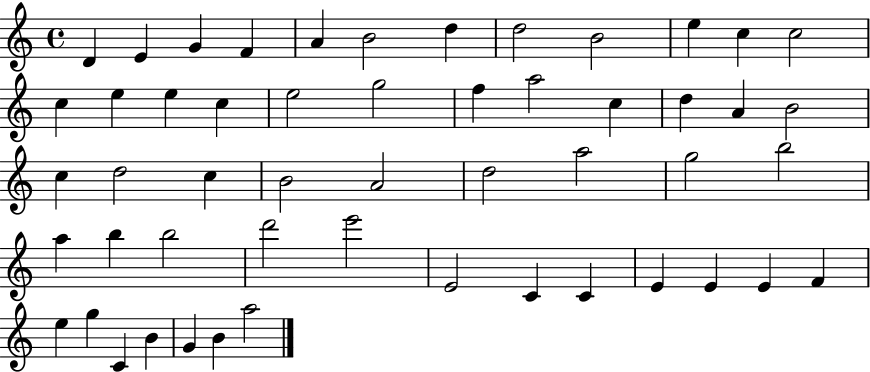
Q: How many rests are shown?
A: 0